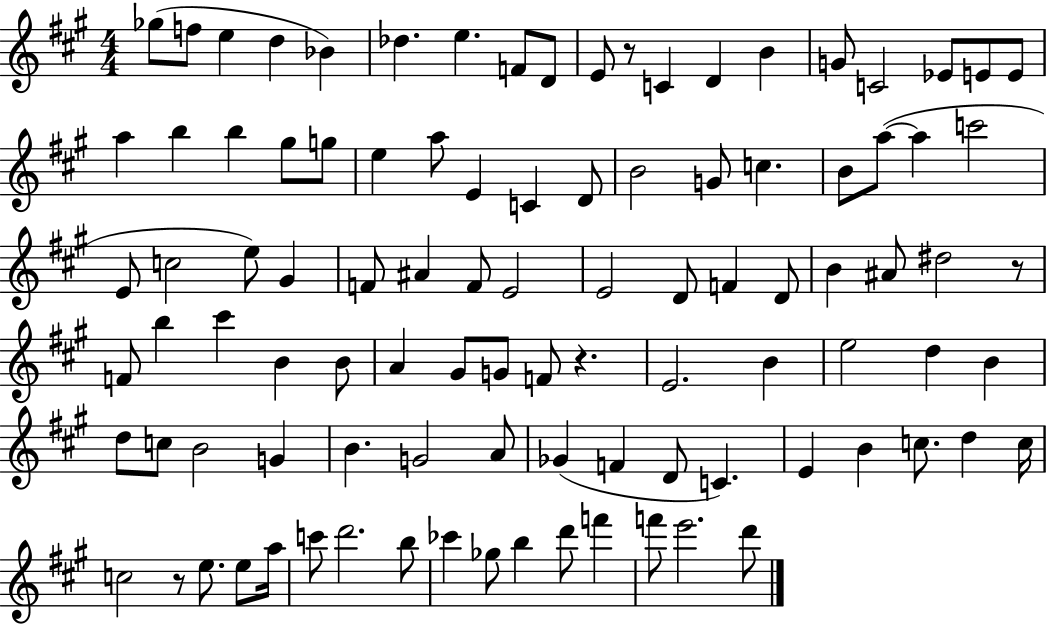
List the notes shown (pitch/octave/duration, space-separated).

Gb5/e F5/e E5/q D5/q Bb4/q Db5/q. E5/q. F4/e D4/e E4/e R/e C4/q D4/q B4/q G4/e C4/h Eb4/e E4/e E4/e A5/q B5/q B5/q G#5/e G5/e E5/q A5/e E4/q C4/q D4/e B4/h G4/e C5/q. B4/e A5/e A5/q C6/h E4/e C5/h E5/e G#4/q F4/e A#4/q F4/e E4/h E4/h D4/e F4/q D4/e B4/q A#4/e D#5/h R/e F4/e B5/q C#6/q B4/q B4/e A4/q G#4/e G4/e F4/e R/q. E4/h. B4/q E5/h D5/q B4/q D5/e C5/e B4/h G4/q B4/q. G4/h A4/e Gb4/q F4/q D4/e C4/q. E4/q B4/q C5/e. D5/q C5/s C5/h R/e E5/e. E5/e A5/s C6/e D6/h. B5/e Cb6/q Gb5/e B5/q D6/e F6/q F6/e E6/h. D6/e